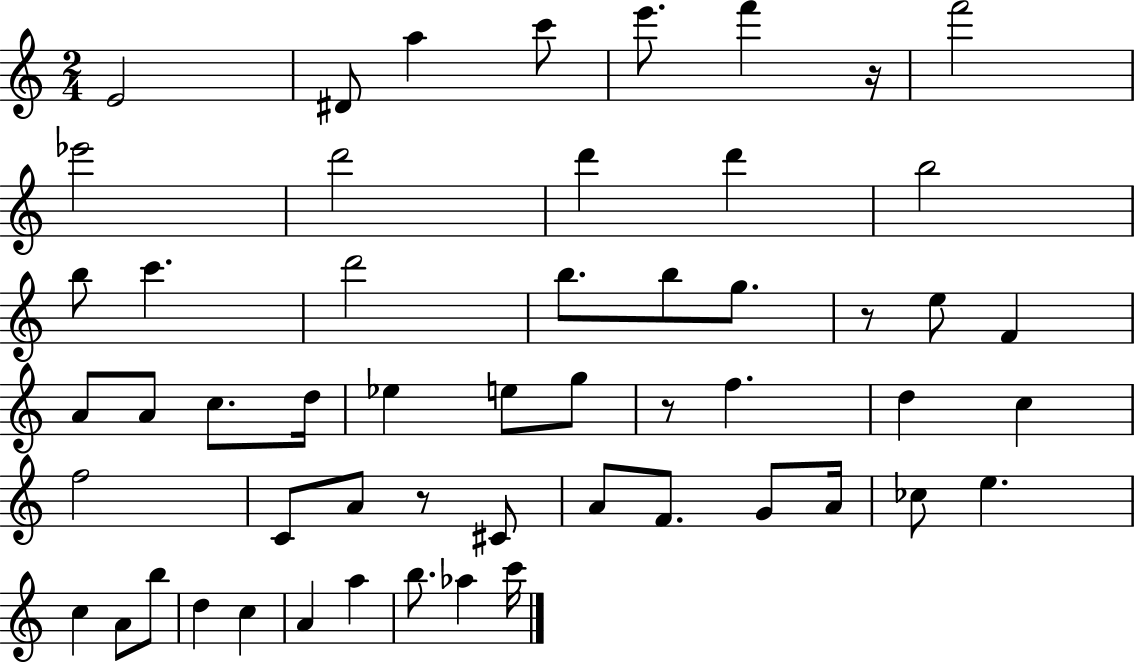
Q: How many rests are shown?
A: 4